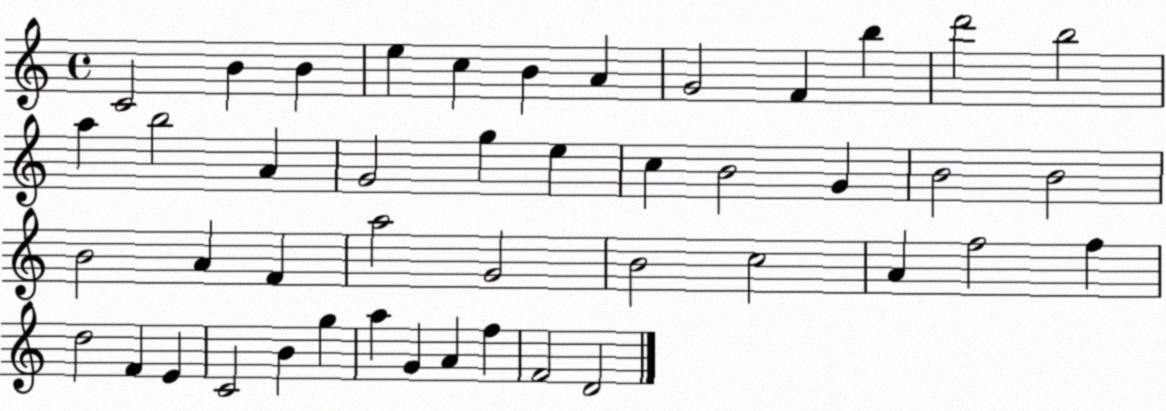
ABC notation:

X:1
T:
M:C
L:1/8
K:C
C4 B2 B2 | e2 c2 B2 A2 | G4 F2 b2 | d'4 b4 |
a2 b4 A2 | G4 g2 e2 | c2 B4 G2 | B4 B4 |
B4 A2 F2 | a4 G4 | B4 c4 | A2 f4 f2 |
d4 F2 E2 | C4 B2 g2 | a2 G2 A2 f2 | F4 D4 |]